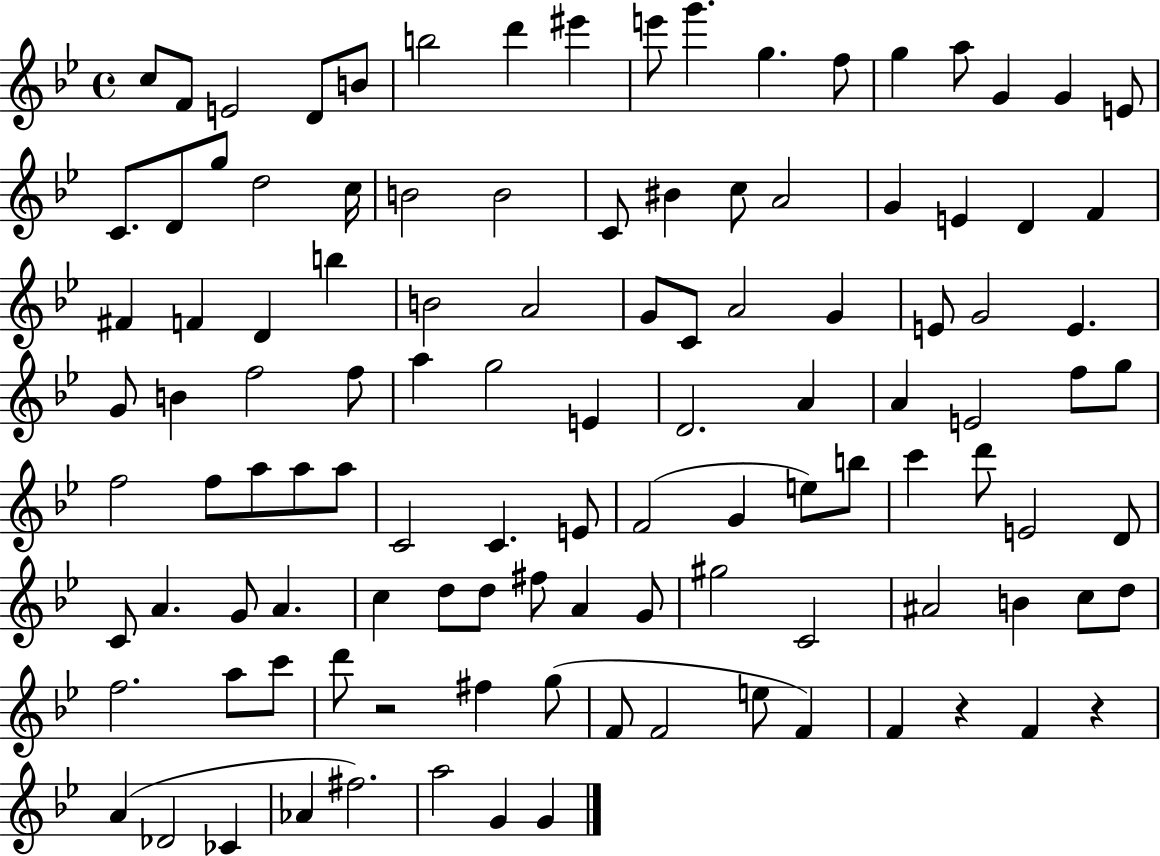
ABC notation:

X:1
T:
M:C
L:1/8
K:Bb
c F =E4 D =B | =b4 d'2 ^e'2 | =e' g'3 g3 f | g2 a G2 G2 =E |
C3/2 D g d4 c/2 | =B4 =B4 | C ^B2 c A4 | G2 =E2 D2 F2 |
^F2 =F2 D2 =b2 | =B4 A4 | G C A4 G2 | =E G4 =E3 |
G =B2 f4 f | a2 g4 =E2 | D6 A2 | A2 =E4 f g |
f4 f a a a | C4 C3 =E | (F4 G2 =e) =b | c'2 d' =E4 D |
C A3 G A3 | c2 d d ^f A2 G | ^g4 C4 | ^A4 =B2 c d |
f6 a c' | d' z4 ^f2 (g | F F4 =e F2) | F2 z2 F2 z2 |
(A2 _D4 _C2 | _A2 ^f6) | a4 G2 G2 |]